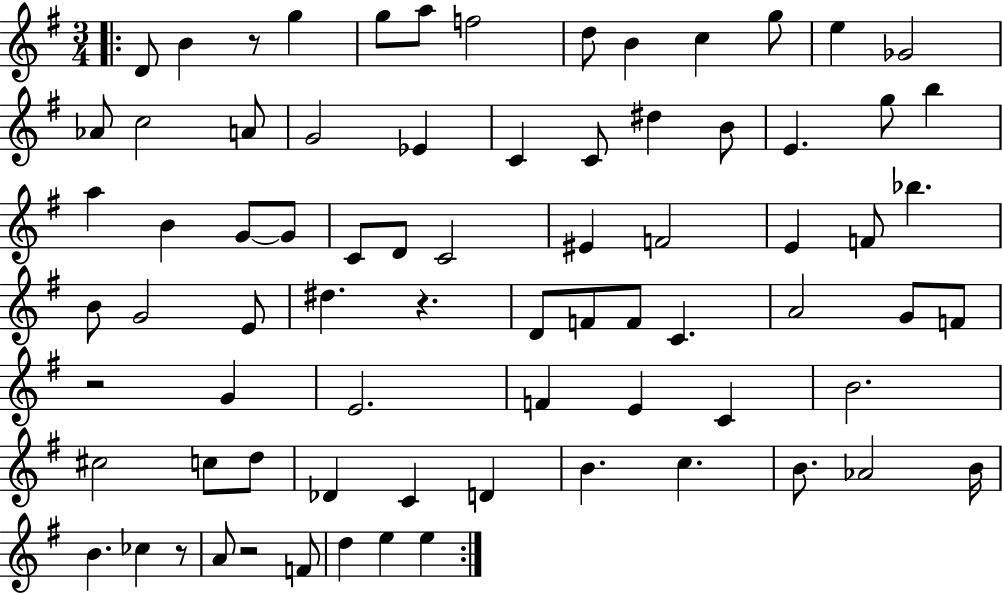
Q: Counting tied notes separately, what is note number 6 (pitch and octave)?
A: F5